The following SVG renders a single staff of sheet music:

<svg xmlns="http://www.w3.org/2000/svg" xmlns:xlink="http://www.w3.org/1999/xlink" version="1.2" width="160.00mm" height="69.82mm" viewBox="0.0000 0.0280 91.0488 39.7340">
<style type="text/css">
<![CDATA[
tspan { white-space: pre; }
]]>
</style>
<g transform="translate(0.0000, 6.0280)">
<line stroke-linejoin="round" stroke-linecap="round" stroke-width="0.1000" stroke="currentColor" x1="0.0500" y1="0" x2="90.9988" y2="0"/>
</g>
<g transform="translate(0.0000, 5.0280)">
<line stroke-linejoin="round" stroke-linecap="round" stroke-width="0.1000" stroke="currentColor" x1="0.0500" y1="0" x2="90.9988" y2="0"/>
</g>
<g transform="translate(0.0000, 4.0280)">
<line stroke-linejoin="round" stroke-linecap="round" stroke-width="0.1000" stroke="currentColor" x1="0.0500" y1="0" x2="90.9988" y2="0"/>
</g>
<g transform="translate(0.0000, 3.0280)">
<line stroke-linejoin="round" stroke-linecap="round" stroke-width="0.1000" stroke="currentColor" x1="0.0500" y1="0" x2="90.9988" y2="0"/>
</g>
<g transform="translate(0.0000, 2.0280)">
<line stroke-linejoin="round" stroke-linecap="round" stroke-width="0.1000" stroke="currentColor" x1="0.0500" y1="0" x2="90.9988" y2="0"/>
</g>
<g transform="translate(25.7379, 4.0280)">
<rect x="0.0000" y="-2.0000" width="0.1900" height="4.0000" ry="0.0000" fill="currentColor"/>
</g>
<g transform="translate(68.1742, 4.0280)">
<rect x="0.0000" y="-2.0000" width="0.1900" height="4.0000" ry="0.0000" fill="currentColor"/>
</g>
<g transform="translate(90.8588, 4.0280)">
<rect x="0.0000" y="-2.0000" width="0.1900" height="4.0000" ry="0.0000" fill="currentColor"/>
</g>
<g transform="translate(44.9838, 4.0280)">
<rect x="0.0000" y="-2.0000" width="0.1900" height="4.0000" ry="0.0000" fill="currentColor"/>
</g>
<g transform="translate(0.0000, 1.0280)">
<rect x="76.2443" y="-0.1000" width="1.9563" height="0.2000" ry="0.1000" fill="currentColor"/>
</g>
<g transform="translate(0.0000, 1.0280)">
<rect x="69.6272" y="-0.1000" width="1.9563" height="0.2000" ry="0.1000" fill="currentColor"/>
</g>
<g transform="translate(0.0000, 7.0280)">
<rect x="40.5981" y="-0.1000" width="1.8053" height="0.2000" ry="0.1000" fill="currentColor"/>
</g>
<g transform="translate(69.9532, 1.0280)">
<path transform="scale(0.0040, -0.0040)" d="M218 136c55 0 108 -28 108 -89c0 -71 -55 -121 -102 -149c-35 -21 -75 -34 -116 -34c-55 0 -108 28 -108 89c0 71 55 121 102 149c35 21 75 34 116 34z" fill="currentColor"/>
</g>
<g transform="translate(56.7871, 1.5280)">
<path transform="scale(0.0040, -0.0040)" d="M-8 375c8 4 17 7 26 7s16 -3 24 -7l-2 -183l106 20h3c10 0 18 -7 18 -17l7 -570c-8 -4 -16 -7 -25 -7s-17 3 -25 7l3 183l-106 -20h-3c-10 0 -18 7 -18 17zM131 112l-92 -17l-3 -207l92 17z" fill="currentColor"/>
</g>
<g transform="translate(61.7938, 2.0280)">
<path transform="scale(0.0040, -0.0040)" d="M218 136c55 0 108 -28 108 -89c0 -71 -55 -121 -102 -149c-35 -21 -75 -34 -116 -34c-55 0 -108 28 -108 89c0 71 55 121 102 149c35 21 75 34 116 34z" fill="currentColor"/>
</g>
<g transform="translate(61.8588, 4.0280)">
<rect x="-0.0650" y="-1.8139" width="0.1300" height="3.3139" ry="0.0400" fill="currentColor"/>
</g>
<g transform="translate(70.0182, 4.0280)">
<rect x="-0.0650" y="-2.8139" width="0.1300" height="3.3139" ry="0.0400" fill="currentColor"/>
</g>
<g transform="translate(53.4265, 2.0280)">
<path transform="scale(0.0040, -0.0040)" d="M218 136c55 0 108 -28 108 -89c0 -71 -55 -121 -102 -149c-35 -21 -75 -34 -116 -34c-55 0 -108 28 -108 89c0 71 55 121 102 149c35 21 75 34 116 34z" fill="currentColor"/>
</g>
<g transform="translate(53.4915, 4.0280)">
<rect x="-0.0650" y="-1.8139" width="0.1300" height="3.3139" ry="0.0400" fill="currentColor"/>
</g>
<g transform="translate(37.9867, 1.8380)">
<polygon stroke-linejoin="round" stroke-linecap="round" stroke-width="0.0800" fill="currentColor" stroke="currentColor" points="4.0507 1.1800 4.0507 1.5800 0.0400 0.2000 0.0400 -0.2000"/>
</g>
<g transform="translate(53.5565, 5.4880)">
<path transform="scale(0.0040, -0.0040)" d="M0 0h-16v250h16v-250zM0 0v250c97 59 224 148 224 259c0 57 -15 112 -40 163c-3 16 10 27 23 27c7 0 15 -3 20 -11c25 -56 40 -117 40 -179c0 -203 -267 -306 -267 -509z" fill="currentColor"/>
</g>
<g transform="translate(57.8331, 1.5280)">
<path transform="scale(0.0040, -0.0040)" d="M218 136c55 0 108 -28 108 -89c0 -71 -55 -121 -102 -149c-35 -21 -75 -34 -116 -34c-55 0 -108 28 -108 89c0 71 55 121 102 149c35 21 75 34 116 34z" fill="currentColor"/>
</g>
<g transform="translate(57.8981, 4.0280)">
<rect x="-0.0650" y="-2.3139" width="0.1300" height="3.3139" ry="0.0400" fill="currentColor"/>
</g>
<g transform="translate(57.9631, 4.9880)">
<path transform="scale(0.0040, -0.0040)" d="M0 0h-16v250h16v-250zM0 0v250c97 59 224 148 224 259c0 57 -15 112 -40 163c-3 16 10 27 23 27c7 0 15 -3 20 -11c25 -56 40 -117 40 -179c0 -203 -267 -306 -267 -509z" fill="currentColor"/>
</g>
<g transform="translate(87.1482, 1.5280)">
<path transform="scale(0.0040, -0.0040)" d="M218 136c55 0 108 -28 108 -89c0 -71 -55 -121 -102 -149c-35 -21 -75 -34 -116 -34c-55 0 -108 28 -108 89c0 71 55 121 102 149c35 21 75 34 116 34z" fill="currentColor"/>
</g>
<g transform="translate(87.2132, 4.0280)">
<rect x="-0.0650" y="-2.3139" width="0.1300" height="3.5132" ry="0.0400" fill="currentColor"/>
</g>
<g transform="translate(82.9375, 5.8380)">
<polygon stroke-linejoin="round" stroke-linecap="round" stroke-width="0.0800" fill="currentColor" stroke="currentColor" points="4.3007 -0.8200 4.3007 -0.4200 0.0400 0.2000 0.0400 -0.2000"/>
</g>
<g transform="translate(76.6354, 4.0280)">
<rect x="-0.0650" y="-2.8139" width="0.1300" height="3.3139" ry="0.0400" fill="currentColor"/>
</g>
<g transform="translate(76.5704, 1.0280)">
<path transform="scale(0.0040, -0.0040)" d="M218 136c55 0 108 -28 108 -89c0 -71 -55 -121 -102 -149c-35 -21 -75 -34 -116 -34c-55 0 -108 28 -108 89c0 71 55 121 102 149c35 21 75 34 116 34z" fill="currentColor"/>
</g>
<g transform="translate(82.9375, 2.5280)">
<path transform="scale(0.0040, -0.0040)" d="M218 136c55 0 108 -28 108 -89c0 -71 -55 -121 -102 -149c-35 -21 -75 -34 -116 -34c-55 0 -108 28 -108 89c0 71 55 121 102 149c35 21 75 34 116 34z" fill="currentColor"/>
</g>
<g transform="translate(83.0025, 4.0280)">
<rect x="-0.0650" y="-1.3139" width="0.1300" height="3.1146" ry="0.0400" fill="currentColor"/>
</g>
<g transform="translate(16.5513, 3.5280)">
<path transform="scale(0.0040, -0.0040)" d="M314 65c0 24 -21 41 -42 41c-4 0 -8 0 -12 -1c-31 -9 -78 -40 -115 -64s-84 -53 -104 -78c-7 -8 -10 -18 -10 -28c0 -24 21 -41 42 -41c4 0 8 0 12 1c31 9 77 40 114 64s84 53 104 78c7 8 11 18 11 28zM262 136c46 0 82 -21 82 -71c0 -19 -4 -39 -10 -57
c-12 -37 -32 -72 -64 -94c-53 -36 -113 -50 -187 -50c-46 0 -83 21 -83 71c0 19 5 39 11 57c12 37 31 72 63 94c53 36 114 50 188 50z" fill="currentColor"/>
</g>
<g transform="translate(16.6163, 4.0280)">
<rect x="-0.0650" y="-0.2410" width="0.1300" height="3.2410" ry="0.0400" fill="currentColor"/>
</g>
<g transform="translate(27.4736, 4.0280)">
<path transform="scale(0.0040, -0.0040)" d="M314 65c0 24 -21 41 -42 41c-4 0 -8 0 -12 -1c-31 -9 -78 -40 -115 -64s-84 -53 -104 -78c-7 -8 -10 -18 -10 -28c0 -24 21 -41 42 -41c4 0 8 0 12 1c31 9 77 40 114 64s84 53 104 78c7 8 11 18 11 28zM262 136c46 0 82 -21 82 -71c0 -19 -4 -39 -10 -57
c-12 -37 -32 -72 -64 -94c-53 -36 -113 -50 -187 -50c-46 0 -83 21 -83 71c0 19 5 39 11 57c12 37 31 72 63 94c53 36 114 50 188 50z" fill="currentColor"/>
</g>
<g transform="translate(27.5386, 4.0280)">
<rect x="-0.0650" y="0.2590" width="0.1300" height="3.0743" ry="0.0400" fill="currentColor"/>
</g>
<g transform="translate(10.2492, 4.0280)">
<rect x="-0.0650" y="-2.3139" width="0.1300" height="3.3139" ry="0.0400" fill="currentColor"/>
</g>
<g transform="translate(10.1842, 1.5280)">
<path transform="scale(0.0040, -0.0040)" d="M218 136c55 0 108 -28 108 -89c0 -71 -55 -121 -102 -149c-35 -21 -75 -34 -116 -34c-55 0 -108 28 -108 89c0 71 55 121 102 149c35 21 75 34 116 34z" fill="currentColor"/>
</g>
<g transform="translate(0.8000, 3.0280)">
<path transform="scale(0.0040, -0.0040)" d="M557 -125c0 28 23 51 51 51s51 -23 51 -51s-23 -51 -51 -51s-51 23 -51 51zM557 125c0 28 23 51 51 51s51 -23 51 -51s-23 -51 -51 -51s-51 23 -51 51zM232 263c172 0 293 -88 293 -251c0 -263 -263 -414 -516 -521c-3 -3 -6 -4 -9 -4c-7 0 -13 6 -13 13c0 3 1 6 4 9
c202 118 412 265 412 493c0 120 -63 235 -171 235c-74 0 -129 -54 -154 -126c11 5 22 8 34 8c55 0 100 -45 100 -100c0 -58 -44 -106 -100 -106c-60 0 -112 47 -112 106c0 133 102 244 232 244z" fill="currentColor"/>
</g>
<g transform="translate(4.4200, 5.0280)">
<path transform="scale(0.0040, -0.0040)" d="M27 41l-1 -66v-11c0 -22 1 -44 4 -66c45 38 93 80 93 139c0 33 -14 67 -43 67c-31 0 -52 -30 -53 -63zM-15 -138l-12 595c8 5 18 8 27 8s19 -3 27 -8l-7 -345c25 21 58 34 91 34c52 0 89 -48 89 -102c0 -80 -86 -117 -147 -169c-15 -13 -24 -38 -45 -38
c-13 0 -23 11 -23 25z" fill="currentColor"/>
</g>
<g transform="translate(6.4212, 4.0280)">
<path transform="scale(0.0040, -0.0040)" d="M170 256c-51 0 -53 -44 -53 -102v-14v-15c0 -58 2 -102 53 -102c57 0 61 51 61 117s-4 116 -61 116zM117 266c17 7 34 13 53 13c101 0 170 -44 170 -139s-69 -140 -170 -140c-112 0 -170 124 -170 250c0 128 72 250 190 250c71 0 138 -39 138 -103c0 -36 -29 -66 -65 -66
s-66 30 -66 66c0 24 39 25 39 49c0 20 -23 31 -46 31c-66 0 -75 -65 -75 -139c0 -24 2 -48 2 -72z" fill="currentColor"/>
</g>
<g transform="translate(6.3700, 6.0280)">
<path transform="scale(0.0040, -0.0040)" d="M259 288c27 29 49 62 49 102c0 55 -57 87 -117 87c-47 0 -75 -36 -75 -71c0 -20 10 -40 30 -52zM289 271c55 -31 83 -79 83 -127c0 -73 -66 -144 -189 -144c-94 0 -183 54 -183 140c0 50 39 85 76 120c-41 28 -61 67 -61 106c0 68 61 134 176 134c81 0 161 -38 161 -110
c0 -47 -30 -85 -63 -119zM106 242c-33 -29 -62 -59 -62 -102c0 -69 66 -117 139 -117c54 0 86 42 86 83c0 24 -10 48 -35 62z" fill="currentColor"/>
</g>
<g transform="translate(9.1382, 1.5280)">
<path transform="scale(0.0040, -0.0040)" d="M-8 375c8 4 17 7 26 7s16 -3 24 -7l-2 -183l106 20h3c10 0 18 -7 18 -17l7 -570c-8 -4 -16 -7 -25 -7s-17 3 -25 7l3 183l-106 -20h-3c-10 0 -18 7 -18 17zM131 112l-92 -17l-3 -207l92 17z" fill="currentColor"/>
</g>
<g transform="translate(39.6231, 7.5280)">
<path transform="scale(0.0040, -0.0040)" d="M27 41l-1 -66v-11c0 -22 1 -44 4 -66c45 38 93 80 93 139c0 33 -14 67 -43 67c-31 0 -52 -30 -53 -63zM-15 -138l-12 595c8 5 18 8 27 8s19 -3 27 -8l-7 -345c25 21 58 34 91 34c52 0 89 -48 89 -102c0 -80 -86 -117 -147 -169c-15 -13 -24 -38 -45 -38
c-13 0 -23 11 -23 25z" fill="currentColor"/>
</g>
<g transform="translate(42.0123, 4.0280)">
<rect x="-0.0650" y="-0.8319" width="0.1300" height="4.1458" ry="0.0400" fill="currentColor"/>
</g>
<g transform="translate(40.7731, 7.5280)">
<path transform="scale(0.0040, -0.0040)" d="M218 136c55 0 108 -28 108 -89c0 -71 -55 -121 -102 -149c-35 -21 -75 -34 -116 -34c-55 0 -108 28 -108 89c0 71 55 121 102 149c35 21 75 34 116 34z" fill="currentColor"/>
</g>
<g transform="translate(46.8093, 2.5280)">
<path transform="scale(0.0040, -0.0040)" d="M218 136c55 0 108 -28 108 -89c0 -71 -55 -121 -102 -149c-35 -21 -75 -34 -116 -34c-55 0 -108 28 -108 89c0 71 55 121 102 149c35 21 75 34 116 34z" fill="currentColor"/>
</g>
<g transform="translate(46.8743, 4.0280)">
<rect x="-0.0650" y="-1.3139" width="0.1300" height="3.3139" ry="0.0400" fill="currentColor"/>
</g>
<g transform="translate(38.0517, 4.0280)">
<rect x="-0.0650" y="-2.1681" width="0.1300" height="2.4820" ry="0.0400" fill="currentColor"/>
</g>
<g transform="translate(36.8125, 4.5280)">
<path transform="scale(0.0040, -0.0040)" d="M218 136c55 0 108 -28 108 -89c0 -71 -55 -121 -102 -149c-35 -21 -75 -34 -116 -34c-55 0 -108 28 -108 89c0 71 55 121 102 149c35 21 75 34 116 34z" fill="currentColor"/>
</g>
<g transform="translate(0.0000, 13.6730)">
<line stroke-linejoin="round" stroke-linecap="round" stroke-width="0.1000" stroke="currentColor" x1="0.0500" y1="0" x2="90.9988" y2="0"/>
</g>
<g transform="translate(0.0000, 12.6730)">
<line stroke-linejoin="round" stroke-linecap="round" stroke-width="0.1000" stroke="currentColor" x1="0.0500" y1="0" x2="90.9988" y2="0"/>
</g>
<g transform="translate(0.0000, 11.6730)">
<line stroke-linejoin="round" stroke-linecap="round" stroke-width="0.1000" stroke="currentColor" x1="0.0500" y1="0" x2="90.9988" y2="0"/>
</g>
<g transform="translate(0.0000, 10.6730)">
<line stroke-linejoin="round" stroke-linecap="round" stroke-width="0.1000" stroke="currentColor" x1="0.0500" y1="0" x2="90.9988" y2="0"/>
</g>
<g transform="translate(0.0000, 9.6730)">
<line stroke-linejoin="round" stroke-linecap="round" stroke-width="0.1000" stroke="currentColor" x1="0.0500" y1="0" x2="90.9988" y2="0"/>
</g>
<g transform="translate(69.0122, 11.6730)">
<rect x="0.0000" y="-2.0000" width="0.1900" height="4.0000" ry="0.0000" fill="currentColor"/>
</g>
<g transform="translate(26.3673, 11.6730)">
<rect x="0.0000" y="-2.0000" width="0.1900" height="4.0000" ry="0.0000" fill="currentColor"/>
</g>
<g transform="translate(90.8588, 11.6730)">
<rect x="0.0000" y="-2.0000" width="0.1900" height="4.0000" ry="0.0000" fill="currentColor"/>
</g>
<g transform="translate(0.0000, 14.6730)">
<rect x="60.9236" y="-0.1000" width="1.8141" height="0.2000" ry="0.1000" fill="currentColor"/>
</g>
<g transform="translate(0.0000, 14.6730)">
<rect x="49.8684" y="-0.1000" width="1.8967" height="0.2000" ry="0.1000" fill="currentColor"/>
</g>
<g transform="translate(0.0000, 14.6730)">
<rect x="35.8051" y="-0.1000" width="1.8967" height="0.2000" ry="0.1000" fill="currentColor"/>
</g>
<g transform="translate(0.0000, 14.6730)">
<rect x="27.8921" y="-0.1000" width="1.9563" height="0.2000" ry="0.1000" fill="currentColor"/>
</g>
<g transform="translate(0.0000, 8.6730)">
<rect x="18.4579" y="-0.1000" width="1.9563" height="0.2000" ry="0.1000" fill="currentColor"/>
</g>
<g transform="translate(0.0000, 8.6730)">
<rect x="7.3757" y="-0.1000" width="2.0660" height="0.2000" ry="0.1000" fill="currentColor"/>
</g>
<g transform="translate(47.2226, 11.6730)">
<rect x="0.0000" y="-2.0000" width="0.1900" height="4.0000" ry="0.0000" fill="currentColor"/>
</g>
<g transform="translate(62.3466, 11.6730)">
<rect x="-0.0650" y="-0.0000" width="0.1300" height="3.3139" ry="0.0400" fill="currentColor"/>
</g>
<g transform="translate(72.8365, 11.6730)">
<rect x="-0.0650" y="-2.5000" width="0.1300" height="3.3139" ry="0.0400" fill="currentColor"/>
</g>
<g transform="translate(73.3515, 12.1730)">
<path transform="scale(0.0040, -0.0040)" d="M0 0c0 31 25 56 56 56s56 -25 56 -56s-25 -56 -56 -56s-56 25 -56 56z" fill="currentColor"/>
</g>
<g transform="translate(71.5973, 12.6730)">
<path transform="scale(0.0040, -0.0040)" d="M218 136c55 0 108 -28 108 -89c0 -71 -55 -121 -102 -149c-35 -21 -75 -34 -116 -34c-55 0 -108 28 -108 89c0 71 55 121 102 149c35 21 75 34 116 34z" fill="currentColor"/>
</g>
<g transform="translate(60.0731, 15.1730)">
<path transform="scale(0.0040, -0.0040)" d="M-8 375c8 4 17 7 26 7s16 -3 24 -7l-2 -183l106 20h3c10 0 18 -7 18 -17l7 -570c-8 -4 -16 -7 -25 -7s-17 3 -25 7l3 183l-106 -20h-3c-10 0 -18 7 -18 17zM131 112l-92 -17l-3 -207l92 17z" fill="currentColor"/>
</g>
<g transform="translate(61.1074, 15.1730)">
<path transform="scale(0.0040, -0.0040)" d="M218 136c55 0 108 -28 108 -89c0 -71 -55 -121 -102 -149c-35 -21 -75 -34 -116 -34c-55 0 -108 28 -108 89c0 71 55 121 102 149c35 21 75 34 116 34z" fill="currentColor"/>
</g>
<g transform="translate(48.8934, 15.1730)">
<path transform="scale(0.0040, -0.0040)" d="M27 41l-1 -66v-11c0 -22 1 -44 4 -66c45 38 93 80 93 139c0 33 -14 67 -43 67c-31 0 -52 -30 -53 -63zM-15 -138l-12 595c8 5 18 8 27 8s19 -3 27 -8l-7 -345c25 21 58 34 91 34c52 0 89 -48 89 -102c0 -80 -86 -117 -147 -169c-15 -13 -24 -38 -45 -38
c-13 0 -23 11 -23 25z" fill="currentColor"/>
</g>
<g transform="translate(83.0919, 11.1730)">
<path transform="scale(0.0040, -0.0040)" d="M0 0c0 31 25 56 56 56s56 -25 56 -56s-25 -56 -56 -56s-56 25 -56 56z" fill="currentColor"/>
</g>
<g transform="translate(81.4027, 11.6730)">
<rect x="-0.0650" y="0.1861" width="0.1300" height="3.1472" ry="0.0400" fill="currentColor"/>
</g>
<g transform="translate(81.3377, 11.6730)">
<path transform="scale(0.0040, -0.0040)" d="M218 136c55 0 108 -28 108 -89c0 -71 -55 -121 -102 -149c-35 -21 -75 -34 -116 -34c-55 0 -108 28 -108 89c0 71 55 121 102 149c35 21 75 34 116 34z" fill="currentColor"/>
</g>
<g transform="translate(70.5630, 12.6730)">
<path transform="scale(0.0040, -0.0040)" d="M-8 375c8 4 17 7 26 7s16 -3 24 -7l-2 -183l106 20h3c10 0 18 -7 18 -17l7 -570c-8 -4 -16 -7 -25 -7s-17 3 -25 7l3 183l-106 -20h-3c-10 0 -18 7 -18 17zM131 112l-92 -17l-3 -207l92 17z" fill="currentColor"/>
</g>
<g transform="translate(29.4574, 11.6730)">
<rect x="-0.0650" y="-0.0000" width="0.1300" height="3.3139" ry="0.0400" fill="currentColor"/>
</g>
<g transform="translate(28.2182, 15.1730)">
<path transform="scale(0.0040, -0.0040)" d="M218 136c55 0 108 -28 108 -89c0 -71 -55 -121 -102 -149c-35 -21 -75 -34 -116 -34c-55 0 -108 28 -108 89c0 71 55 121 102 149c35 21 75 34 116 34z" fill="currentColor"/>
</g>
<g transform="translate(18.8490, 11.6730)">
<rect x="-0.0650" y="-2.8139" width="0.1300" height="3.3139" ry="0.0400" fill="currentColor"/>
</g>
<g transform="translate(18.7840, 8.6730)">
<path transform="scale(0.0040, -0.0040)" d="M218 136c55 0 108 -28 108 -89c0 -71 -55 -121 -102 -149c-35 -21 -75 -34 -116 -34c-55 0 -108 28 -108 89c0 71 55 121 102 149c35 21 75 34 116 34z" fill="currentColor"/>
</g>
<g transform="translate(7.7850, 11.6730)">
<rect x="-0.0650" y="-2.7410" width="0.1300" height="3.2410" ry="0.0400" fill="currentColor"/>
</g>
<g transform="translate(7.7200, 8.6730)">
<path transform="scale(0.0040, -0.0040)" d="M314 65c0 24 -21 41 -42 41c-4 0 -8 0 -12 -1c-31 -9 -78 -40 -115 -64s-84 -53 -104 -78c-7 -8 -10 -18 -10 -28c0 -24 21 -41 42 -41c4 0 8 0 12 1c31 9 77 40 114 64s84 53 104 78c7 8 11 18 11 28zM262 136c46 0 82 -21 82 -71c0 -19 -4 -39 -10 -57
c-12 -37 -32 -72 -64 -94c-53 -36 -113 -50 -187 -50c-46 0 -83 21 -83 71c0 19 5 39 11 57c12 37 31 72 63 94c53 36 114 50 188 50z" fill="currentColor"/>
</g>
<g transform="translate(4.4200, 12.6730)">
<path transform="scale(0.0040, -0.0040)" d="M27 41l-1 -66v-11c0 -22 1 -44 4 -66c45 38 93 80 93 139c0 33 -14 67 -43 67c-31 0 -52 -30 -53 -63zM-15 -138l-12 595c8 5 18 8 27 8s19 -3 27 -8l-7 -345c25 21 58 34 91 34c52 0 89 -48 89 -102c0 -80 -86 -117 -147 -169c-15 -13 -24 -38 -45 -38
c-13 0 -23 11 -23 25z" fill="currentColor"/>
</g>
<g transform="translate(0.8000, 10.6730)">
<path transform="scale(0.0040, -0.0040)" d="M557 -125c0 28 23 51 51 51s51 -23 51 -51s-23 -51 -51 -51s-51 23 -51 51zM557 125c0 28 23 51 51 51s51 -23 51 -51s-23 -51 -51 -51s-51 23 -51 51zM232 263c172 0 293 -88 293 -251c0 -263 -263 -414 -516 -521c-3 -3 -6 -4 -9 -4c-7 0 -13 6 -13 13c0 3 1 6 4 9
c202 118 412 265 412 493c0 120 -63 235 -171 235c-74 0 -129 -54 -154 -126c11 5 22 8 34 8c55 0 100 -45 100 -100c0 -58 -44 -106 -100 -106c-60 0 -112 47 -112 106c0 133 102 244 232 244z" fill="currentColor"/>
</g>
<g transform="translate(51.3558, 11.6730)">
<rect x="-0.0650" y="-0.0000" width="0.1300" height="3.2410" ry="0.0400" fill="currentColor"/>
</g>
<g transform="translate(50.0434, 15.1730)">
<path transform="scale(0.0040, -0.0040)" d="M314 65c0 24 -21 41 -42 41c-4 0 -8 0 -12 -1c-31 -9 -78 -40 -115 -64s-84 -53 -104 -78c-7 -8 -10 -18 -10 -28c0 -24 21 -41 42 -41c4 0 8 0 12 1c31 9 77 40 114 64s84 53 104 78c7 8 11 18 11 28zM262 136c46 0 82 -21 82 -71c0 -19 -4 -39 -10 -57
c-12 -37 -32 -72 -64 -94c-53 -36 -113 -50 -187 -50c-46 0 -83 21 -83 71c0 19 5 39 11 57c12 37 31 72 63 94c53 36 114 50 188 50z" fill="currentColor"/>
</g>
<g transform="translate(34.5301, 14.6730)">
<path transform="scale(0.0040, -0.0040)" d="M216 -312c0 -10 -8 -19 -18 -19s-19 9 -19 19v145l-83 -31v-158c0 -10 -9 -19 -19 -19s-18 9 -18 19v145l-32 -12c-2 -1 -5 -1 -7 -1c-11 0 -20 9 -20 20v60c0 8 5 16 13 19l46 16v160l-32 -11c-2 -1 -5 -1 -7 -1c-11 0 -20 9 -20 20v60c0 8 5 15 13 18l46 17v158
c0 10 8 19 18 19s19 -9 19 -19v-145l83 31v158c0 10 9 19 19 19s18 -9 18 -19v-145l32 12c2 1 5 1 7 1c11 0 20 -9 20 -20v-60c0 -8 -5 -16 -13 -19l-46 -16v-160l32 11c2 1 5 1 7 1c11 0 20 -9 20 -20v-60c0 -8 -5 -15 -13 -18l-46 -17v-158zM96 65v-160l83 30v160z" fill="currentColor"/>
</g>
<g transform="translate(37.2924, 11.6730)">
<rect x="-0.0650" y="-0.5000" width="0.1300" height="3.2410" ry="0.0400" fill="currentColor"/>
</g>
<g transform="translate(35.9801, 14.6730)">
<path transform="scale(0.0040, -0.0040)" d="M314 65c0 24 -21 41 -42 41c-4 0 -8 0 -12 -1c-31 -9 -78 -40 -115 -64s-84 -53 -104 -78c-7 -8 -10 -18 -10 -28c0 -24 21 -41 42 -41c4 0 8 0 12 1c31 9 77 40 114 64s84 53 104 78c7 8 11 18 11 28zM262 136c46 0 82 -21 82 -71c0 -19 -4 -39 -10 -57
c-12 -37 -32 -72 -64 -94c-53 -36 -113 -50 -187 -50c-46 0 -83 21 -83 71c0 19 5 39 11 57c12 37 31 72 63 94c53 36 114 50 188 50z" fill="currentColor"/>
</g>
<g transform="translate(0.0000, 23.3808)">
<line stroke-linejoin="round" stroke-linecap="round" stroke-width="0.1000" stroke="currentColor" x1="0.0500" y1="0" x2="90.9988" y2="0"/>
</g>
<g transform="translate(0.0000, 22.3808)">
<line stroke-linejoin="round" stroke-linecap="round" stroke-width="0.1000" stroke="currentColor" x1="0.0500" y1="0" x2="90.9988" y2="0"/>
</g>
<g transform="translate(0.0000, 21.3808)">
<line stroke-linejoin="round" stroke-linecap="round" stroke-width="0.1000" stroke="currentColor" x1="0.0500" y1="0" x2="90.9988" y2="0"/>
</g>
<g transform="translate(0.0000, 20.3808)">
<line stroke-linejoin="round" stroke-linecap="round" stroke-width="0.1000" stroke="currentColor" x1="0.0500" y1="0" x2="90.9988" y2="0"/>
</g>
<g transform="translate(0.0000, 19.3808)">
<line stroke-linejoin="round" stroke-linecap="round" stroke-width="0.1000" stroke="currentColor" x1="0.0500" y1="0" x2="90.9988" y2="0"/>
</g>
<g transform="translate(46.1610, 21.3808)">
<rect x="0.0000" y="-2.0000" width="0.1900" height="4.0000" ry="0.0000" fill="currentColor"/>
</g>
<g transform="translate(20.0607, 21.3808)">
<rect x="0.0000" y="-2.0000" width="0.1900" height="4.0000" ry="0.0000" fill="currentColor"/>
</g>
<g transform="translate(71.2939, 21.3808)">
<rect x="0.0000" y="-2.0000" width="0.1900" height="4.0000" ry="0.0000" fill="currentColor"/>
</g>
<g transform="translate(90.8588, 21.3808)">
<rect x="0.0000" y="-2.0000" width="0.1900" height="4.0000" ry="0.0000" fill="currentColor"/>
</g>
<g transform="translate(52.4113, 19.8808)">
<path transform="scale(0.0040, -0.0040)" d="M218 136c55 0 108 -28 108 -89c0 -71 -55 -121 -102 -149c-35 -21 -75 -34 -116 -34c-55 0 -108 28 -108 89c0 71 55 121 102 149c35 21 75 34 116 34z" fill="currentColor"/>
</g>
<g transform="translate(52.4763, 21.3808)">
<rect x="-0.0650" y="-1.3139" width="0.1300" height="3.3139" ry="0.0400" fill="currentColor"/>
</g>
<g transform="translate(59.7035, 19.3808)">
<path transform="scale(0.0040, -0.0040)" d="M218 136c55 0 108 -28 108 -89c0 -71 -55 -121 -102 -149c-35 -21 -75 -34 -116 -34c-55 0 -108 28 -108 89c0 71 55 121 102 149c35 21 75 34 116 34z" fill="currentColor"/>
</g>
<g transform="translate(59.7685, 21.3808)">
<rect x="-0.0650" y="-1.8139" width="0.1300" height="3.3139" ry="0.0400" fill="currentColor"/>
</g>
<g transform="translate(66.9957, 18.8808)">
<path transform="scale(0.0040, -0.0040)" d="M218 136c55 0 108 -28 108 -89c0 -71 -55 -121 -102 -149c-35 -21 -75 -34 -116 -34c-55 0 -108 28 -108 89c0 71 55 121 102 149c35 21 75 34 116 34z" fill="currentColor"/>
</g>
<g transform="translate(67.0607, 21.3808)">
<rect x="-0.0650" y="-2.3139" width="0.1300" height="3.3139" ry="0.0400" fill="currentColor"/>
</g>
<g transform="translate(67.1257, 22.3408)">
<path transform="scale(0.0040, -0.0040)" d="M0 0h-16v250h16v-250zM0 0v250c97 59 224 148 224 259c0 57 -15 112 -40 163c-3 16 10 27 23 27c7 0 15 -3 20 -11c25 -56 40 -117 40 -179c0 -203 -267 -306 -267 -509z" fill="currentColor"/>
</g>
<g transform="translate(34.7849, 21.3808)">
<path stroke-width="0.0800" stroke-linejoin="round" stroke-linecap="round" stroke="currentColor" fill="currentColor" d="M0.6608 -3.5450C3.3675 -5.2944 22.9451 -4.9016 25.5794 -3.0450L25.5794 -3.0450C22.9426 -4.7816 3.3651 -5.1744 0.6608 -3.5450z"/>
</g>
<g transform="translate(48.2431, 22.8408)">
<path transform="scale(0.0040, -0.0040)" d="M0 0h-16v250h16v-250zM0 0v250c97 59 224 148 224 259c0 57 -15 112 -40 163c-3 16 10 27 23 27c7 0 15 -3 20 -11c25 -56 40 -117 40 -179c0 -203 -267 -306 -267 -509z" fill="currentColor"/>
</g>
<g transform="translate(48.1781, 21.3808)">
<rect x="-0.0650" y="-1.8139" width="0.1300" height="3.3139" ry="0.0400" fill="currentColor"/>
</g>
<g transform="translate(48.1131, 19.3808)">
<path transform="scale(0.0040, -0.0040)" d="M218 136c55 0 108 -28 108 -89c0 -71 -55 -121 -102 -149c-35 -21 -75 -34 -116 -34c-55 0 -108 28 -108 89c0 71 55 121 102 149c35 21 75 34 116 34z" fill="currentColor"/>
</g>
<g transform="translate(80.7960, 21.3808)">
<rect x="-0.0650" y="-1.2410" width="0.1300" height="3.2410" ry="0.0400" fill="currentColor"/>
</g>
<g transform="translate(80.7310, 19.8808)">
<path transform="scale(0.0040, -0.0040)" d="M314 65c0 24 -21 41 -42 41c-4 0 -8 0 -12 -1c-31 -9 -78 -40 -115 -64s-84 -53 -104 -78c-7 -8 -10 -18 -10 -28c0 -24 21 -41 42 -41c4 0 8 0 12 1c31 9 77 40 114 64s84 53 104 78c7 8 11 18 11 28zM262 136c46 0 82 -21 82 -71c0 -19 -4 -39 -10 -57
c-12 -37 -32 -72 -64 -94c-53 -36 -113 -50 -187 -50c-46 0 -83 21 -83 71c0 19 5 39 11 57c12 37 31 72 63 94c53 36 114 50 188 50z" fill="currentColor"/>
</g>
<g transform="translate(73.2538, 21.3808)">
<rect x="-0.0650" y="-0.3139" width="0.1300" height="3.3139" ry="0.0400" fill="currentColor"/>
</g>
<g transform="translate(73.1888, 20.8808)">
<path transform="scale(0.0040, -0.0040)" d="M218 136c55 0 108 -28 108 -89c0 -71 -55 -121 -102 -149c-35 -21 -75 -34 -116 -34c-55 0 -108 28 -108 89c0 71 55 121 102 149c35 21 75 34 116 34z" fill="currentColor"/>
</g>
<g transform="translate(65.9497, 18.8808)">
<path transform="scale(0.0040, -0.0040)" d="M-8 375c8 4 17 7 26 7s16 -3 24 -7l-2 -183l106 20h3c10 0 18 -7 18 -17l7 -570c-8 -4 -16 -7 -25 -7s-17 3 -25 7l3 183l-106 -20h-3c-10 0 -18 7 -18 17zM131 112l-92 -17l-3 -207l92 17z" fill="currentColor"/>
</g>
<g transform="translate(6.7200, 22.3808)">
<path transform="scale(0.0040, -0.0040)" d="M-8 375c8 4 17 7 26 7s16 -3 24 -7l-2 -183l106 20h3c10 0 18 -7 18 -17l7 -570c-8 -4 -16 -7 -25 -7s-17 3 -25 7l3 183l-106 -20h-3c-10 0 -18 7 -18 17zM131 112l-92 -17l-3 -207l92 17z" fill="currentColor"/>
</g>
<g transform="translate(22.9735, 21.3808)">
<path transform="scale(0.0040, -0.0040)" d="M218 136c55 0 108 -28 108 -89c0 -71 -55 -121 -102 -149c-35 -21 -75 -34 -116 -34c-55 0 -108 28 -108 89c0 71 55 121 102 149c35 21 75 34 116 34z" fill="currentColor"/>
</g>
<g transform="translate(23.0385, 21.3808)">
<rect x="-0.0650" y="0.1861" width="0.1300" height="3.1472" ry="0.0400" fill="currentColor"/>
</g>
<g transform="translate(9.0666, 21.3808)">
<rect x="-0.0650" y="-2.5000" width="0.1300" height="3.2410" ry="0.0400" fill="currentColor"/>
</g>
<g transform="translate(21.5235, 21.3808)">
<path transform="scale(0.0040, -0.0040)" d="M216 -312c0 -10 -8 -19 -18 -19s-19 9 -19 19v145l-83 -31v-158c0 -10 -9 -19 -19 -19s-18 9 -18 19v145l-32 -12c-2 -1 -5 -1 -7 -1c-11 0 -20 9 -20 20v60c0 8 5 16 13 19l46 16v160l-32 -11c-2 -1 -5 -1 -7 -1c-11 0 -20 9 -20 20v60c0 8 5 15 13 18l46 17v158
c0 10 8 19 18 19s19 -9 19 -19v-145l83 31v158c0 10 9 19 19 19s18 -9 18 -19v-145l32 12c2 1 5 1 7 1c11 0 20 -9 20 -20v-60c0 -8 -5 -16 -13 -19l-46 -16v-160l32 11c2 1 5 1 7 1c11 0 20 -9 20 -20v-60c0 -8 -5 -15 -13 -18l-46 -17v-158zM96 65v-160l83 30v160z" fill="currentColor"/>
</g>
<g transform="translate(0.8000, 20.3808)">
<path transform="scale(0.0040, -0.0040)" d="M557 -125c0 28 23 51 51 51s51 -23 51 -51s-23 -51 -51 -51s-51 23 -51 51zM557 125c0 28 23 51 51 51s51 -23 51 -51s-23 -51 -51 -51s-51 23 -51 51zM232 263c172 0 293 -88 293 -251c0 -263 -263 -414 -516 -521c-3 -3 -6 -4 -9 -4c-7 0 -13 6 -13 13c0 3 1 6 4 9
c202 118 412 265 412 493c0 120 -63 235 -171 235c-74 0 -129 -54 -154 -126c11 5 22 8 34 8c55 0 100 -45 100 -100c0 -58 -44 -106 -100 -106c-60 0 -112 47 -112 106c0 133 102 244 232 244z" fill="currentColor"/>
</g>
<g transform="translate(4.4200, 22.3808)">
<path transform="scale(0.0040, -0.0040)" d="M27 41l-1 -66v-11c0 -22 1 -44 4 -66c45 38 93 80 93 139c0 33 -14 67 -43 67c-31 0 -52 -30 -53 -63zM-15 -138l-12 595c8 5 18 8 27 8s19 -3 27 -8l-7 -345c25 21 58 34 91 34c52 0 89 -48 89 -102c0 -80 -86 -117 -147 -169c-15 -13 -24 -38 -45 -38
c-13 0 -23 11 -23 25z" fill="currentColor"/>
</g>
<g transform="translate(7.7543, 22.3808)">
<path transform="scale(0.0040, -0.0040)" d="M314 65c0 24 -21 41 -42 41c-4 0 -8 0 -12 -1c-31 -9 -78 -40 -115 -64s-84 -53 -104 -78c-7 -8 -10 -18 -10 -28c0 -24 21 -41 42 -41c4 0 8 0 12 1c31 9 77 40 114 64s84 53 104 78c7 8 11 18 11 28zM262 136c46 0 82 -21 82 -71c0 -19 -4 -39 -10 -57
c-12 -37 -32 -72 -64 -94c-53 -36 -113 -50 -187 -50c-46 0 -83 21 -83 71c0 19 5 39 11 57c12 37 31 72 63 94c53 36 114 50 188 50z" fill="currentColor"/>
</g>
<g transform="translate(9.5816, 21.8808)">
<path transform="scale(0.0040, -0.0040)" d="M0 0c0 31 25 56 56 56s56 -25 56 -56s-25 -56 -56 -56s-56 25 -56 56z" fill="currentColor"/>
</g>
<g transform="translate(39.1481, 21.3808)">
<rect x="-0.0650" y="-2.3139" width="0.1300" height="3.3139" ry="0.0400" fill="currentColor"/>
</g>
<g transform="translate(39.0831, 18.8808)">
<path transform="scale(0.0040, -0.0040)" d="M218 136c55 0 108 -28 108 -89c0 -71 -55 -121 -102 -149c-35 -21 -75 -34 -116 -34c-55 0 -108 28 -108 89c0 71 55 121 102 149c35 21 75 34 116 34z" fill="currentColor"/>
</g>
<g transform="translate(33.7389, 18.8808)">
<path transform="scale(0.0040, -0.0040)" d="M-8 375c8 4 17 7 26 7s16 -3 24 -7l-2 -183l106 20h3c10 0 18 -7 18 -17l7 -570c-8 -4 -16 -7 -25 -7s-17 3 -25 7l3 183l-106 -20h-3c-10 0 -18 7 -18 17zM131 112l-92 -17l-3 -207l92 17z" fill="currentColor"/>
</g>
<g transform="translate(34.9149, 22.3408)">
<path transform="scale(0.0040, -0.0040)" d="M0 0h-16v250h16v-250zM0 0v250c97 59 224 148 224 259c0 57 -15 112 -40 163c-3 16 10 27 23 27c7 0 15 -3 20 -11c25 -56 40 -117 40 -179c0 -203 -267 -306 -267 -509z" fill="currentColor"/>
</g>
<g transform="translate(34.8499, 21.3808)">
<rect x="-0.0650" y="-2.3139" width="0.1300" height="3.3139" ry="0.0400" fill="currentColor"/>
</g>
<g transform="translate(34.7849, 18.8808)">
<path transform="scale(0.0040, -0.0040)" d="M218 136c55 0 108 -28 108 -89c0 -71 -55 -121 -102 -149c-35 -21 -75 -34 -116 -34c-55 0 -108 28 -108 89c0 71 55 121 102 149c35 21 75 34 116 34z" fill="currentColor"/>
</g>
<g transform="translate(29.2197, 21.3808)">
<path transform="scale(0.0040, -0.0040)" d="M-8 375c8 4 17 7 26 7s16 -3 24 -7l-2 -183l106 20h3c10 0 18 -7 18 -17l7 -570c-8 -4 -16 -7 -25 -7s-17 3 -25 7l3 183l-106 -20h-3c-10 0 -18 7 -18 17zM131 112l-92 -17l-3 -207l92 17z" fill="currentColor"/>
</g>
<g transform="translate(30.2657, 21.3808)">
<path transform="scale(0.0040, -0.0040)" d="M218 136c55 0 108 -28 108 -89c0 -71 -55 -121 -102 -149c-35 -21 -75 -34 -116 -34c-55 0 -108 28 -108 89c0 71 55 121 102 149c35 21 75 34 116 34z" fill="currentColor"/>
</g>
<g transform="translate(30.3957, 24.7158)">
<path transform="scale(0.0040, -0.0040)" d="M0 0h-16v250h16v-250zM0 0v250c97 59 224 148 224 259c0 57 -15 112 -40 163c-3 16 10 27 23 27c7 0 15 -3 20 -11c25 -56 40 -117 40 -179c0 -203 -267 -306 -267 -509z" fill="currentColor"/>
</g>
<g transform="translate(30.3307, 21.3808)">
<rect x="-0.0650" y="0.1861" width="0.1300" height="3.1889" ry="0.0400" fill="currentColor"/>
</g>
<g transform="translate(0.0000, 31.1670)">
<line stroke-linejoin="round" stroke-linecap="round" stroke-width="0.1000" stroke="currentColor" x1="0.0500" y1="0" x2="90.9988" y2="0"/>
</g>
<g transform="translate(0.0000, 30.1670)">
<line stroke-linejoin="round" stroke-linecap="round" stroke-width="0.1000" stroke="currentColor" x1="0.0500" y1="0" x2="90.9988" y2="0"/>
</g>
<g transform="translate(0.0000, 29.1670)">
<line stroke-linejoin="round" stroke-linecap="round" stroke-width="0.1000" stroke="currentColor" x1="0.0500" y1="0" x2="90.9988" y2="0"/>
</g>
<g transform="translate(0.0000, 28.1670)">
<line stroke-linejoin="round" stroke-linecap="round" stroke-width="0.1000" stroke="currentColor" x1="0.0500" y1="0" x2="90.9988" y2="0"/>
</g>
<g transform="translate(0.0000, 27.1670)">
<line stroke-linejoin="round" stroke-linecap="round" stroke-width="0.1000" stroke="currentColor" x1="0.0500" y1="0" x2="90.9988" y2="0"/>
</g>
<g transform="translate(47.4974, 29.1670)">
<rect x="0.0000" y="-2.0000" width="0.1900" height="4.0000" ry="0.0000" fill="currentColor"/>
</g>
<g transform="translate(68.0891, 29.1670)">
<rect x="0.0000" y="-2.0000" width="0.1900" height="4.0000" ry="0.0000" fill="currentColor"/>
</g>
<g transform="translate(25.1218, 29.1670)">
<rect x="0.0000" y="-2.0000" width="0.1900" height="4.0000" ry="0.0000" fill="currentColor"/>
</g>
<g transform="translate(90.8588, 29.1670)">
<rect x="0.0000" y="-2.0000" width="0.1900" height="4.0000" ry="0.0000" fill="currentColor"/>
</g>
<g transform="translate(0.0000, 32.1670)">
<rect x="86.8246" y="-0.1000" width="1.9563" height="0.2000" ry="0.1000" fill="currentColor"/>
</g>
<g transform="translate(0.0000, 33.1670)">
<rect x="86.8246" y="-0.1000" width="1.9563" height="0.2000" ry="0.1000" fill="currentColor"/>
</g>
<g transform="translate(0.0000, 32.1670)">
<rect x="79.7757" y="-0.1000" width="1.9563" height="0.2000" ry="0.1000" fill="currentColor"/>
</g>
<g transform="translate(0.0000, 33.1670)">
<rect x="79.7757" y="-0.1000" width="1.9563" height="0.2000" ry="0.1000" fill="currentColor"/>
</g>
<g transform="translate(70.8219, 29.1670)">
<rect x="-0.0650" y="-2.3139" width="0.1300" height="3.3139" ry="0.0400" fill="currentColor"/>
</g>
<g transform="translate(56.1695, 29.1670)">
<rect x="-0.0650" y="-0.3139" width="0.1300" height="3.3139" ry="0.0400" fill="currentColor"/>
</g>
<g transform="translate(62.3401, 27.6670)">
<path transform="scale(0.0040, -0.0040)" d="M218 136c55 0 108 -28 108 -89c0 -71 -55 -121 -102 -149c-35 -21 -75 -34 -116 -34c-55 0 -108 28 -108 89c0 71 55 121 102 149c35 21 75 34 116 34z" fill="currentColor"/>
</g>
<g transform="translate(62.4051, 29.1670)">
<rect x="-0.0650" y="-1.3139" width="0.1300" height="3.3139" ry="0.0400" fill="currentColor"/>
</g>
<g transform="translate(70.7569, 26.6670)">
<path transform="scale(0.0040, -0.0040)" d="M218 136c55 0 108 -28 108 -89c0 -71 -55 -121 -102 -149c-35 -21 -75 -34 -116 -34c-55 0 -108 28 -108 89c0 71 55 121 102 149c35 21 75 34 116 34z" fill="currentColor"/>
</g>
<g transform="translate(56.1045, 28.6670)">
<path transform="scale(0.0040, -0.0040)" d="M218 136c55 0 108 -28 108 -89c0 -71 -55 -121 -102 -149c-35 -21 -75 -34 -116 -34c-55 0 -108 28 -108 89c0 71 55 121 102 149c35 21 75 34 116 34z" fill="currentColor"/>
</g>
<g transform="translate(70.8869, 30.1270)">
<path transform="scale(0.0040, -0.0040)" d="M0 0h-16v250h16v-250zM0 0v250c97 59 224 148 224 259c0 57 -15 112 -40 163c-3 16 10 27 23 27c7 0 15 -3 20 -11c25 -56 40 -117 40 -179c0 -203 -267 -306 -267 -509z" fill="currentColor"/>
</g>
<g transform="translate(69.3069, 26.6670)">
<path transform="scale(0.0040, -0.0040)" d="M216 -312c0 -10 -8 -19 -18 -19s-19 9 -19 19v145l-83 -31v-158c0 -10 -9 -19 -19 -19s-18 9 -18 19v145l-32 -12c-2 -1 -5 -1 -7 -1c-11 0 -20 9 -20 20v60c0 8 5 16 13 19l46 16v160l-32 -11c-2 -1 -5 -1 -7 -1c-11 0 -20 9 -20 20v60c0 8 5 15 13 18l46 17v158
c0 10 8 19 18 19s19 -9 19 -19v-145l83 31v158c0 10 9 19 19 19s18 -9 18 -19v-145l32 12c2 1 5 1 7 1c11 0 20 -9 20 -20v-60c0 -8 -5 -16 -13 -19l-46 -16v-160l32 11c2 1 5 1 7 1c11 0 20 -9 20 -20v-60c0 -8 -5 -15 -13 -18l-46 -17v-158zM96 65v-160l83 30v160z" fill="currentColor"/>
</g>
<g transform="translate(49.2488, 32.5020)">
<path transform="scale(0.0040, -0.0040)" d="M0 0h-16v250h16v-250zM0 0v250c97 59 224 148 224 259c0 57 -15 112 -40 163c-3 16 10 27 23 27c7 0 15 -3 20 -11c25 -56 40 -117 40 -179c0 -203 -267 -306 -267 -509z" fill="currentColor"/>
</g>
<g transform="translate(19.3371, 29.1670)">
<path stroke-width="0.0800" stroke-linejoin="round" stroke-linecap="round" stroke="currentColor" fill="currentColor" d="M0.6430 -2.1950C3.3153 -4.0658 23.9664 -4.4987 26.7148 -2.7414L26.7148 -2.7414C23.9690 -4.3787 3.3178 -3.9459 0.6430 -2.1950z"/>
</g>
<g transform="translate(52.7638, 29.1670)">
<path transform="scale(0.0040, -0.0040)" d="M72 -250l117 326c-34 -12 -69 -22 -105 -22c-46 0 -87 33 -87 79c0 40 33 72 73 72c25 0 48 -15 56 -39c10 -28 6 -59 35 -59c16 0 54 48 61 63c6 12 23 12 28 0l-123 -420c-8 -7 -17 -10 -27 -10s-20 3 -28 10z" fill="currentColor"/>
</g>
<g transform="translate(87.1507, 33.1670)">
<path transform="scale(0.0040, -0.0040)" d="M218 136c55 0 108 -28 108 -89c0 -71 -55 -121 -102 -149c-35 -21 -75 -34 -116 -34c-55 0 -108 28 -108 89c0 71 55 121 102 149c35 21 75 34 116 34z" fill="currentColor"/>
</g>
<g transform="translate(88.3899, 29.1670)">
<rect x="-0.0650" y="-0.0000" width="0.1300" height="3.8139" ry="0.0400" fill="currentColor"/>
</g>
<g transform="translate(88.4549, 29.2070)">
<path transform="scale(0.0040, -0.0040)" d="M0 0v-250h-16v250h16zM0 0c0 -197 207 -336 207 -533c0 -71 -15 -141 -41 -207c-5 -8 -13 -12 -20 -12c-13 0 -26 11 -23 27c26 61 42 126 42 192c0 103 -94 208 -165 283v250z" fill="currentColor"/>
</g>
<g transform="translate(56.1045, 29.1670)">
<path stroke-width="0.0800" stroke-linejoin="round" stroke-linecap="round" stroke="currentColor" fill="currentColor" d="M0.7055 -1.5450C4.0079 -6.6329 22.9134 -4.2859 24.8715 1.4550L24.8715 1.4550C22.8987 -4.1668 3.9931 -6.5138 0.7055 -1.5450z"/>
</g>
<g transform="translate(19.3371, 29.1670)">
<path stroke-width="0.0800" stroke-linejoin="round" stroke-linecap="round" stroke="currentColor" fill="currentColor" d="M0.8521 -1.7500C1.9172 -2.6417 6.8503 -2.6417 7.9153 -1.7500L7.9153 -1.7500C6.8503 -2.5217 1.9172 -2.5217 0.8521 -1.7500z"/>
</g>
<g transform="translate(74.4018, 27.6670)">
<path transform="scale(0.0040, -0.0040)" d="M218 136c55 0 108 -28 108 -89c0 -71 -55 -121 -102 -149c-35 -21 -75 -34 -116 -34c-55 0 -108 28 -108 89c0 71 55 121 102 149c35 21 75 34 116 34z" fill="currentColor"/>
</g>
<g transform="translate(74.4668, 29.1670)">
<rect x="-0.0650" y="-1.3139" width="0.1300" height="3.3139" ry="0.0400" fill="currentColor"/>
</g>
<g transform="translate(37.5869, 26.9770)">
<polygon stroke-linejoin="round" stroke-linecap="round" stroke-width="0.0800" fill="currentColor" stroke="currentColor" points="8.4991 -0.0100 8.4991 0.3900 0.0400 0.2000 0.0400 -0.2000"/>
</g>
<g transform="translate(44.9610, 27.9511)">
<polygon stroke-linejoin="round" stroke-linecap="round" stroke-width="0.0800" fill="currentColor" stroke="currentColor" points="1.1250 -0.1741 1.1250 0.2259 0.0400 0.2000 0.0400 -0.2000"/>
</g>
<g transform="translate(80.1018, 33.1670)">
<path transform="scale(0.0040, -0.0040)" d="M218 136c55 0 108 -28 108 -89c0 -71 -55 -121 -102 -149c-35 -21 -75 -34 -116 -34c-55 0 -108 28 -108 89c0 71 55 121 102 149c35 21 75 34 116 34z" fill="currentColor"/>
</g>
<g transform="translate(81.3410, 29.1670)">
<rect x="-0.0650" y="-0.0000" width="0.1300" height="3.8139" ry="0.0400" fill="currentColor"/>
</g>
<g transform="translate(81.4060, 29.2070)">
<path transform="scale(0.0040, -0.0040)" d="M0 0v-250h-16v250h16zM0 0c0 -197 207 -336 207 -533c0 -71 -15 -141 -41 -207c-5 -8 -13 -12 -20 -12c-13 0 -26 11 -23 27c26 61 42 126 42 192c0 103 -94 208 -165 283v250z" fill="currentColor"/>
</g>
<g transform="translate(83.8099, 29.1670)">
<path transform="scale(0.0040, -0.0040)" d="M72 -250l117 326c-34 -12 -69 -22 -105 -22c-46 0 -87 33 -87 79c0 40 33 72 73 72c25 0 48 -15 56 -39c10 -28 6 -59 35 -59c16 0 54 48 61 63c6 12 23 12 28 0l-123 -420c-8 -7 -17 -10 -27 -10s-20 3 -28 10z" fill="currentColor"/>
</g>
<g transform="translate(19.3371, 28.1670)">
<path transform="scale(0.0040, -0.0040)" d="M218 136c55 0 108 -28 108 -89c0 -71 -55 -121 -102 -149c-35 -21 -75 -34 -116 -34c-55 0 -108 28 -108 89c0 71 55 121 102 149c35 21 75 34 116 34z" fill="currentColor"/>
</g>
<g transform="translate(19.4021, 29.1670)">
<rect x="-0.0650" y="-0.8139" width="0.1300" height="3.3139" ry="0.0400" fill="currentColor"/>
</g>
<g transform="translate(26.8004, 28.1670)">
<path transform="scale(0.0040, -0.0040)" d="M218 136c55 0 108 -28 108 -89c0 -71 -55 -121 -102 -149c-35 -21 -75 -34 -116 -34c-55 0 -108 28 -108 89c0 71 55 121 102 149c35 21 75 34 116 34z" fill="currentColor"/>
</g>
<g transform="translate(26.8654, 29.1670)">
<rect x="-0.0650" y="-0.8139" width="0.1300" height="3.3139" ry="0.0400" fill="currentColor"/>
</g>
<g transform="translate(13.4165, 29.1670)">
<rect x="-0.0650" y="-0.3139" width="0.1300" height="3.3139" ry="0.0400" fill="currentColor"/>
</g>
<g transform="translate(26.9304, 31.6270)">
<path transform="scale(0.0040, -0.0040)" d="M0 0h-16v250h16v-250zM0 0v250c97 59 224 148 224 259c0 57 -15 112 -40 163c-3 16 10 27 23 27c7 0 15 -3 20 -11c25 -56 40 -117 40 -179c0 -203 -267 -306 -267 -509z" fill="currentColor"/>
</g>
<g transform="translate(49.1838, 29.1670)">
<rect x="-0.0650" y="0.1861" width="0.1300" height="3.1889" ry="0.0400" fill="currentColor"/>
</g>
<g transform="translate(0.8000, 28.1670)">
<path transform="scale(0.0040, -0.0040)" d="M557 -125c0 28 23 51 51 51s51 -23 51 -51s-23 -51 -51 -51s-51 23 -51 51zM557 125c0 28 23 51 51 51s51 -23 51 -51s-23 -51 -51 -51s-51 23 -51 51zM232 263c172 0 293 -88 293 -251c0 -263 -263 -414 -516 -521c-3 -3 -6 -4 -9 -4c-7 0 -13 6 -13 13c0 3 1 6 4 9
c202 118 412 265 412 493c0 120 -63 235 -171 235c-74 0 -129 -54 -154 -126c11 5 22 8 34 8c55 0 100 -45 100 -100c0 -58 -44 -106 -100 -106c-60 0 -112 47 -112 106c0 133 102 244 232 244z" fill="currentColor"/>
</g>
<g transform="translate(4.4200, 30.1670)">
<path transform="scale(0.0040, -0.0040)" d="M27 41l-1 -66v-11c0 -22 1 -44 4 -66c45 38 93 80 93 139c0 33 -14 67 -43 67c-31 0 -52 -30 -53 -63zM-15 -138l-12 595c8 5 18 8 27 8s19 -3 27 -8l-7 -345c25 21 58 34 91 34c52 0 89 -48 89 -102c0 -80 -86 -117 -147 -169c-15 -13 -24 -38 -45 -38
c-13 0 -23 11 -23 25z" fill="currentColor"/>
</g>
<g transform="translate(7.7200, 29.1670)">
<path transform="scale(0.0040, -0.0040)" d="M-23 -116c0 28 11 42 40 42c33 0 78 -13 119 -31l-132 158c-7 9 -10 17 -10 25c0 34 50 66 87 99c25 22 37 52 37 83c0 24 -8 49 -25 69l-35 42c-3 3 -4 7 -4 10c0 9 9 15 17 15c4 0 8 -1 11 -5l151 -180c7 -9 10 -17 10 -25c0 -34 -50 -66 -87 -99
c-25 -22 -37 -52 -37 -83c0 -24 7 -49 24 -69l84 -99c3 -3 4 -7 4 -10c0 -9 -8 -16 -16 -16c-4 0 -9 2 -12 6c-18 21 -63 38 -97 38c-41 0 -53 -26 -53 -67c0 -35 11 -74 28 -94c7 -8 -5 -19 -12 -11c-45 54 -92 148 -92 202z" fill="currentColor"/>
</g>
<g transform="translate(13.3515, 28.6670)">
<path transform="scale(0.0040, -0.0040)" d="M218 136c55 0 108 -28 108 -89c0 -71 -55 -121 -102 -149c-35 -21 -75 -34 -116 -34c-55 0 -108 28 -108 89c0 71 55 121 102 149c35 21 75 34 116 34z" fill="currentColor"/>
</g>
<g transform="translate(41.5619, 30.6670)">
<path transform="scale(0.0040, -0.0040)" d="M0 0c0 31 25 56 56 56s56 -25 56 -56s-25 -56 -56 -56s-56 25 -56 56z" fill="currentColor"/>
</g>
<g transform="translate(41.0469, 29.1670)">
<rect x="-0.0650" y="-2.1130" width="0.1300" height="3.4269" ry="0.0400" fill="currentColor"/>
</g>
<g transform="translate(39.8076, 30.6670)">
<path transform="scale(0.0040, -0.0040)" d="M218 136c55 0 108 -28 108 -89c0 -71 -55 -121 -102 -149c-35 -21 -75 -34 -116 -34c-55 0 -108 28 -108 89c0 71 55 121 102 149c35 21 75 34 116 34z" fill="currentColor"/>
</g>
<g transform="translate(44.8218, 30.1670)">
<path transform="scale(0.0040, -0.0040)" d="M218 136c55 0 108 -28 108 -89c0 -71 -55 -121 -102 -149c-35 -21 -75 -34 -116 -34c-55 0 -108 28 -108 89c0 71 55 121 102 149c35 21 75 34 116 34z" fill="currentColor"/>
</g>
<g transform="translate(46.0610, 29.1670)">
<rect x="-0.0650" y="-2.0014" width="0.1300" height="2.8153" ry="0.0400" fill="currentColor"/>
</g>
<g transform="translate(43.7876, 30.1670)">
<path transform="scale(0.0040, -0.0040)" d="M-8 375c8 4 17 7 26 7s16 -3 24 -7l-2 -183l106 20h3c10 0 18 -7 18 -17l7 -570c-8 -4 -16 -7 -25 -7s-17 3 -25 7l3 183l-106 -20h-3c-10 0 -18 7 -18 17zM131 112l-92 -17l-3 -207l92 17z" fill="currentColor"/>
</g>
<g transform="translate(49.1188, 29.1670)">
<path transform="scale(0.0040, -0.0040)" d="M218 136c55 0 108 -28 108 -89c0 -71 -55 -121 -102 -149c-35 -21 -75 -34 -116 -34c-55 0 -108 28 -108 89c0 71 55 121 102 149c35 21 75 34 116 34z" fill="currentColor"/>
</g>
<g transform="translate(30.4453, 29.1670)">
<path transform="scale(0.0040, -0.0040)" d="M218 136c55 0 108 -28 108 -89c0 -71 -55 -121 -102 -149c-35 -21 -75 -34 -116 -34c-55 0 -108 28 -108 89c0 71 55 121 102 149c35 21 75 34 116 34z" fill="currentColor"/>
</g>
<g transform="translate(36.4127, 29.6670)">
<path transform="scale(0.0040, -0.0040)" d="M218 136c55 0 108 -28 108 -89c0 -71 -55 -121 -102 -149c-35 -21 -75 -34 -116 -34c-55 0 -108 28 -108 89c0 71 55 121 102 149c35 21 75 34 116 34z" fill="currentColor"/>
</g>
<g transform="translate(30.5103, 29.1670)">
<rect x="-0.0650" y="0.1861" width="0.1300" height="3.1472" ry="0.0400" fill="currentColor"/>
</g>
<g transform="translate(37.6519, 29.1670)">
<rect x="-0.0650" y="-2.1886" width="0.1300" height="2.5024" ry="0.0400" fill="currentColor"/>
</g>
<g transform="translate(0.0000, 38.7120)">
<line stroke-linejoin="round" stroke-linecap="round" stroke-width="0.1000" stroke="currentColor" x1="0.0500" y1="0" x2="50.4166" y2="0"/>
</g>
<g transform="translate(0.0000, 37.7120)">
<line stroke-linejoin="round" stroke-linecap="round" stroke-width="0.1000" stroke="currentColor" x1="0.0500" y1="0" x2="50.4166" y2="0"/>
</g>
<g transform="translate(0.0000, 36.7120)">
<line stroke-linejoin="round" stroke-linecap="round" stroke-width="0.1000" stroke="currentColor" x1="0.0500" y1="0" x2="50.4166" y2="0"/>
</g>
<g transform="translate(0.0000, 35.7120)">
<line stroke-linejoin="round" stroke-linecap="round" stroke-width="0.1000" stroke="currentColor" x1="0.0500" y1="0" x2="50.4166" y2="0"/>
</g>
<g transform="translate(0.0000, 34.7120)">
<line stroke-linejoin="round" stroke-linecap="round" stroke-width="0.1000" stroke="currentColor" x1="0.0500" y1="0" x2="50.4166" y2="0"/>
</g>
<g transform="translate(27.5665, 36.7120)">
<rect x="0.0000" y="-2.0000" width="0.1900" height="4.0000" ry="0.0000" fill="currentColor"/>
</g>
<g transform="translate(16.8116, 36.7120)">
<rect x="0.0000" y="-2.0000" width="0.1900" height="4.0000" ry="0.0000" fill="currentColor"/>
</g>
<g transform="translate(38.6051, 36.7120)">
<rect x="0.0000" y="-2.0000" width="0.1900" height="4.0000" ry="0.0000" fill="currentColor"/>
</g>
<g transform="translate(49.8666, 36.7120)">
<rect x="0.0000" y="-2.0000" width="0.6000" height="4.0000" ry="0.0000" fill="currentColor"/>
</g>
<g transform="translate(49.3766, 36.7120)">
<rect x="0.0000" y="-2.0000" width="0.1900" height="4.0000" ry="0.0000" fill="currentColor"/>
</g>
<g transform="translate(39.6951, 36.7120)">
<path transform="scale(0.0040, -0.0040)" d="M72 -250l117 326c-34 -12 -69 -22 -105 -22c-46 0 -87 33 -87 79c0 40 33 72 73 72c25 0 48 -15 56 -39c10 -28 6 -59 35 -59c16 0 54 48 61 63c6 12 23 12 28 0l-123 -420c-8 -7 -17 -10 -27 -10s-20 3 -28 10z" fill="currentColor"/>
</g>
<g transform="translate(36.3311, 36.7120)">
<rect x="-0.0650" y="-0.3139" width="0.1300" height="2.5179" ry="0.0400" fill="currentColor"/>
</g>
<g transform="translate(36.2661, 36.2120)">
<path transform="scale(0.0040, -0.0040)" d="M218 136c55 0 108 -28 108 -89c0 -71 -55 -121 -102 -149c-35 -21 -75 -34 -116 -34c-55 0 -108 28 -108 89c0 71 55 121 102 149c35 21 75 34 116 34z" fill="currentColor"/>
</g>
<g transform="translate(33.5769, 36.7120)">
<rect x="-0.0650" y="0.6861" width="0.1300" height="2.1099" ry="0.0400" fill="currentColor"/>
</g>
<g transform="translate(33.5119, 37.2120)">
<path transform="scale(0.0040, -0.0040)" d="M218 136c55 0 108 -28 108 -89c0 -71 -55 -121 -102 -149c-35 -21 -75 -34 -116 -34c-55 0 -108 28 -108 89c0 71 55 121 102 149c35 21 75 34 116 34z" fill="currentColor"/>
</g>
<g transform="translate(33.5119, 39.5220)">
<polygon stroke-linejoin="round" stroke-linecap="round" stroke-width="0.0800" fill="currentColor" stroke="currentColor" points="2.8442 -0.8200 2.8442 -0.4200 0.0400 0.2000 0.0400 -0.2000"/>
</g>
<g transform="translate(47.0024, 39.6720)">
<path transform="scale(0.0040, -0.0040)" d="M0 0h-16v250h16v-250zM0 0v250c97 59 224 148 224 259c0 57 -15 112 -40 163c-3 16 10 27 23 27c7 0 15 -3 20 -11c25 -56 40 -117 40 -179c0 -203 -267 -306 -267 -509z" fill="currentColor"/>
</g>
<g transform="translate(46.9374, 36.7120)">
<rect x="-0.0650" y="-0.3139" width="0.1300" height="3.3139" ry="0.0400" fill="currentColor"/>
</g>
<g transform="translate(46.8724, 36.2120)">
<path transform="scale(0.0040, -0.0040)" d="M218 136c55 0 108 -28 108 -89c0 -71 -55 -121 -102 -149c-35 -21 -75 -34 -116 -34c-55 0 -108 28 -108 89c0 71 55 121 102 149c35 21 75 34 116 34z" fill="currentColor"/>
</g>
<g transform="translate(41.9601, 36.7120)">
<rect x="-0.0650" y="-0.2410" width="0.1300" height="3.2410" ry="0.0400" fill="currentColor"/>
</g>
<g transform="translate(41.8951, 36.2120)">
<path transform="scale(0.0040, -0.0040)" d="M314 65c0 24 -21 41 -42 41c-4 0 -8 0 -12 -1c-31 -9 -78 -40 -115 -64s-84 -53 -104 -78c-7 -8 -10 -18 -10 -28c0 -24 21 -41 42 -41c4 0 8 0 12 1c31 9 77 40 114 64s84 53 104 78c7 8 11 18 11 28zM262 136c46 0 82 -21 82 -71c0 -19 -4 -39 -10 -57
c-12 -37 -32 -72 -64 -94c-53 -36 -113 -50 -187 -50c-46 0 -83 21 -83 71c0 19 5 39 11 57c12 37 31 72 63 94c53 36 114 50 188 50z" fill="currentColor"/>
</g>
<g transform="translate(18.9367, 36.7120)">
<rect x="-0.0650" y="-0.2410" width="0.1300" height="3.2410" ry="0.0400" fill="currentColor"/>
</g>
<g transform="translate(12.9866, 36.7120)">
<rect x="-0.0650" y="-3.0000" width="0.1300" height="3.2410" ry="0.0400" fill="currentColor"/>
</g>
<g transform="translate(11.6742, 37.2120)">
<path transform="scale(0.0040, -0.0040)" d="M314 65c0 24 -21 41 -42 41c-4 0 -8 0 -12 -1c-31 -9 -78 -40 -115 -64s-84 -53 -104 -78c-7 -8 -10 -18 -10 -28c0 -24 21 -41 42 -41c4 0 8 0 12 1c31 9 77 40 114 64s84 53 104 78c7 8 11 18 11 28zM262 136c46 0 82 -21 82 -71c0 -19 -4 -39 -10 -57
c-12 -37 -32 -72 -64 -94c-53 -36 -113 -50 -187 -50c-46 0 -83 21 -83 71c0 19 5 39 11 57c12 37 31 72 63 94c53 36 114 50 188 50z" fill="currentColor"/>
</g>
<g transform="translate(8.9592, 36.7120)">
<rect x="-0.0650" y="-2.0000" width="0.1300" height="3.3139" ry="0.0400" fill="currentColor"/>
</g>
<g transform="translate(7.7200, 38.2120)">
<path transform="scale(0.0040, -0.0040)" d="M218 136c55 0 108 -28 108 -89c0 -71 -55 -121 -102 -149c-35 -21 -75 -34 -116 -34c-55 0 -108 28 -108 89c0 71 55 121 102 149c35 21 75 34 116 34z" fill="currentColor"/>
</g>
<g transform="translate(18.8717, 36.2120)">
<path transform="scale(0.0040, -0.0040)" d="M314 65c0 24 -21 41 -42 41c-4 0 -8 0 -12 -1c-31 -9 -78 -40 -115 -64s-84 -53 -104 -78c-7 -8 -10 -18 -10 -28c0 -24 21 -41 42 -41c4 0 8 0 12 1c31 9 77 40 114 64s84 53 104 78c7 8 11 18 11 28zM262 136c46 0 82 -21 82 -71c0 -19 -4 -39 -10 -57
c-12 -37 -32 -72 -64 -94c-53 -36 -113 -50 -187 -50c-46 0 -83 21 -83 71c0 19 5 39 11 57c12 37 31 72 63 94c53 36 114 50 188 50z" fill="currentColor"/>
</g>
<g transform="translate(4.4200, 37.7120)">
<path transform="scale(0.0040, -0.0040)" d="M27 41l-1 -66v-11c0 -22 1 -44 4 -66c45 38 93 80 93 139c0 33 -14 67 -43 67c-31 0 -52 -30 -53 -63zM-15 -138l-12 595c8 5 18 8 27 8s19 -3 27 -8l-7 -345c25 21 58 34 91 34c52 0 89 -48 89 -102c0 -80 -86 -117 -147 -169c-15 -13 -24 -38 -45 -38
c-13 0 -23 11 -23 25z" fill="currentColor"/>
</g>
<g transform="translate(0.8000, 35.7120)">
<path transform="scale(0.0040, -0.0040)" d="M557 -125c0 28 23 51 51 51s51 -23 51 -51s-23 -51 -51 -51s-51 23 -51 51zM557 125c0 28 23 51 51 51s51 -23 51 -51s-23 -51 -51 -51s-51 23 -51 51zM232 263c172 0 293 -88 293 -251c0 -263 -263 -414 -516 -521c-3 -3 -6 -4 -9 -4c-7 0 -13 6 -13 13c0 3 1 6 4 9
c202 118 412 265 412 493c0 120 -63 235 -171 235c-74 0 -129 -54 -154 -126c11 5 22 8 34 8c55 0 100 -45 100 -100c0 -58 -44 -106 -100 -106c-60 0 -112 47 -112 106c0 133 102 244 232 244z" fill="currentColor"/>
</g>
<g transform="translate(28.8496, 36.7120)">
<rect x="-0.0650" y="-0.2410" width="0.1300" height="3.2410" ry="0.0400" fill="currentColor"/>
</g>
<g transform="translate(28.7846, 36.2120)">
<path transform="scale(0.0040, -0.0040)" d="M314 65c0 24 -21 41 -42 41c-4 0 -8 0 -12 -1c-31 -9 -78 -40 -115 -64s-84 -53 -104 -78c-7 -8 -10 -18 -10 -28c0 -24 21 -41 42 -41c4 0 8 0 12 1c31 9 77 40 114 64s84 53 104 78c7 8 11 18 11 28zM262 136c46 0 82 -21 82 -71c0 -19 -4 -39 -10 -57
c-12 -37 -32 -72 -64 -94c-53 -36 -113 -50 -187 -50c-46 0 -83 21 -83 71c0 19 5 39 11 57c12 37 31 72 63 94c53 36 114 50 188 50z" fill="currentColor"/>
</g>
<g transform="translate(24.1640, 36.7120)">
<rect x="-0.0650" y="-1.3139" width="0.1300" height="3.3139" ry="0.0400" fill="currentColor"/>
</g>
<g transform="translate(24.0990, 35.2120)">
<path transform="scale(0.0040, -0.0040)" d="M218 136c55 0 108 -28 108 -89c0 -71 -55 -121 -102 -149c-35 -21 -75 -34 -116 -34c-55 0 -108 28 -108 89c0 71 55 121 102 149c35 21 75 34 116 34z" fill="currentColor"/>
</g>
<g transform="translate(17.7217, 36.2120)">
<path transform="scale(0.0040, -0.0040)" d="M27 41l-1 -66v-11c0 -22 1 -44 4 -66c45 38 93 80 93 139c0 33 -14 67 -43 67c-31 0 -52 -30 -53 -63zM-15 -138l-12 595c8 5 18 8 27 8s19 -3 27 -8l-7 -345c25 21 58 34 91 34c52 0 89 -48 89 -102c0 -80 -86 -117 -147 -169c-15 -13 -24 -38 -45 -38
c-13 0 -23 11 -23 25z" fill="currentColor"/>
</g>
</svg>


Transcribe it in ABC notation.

X:1
T:
M:6/8
L:1/8
K:F clef=bass
=B,2 E,4 | D,4 C, _D,, | G,2 A, =B, A,2 | C2 C2 G, B, |
C4 C2 | D,,2 ^E,,4 | _D,,4 =D,,2 | =B,,3 D,3 |
=B,,6 | ^D,2 =D, (=B, =B,2 | A, G,2 A,2) =B, | E,2 G,4 |
z2 E,2 (F,2- | F, D,2 C, A,,3/2 =B,,/2) | D, z (E,2 G,2 | ^B, G,2 C,,) z C,, |
A,,2 C,4 | _E,4 G,2 | E,4 C, E, | z E,4 E, |]